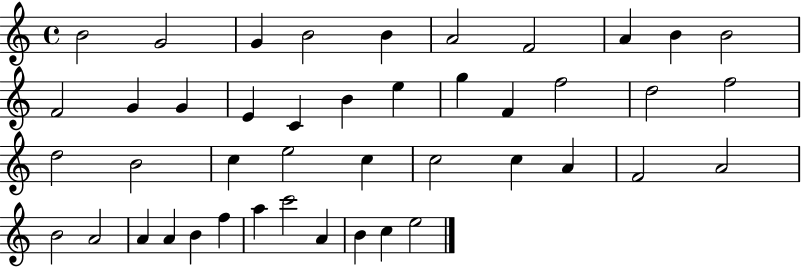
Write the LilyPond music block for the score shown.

{
  \clef treble
  \time 4/4
  \defaultTimeSignature
  \key c \major
  b'2 g'2 | g'4 b'2 b'4 | a'2 f'2 | a'4 b'4 b'2 | \break f'2 g'4 g'4 | e'4 c'4 b'4 e''4 | g''4 f'4 f''2 | d''2 f''2 | \break d''2 b'2 | c''4 e''2 c''4 | c''2 c''4 a'4 | f'2 a'2 | \break b'2 a'2 | a'4 a'4 b'4 f''4 | a''4 c'''2 a'4 | b'4 c''4 e''2 | \break \bar "|."
}